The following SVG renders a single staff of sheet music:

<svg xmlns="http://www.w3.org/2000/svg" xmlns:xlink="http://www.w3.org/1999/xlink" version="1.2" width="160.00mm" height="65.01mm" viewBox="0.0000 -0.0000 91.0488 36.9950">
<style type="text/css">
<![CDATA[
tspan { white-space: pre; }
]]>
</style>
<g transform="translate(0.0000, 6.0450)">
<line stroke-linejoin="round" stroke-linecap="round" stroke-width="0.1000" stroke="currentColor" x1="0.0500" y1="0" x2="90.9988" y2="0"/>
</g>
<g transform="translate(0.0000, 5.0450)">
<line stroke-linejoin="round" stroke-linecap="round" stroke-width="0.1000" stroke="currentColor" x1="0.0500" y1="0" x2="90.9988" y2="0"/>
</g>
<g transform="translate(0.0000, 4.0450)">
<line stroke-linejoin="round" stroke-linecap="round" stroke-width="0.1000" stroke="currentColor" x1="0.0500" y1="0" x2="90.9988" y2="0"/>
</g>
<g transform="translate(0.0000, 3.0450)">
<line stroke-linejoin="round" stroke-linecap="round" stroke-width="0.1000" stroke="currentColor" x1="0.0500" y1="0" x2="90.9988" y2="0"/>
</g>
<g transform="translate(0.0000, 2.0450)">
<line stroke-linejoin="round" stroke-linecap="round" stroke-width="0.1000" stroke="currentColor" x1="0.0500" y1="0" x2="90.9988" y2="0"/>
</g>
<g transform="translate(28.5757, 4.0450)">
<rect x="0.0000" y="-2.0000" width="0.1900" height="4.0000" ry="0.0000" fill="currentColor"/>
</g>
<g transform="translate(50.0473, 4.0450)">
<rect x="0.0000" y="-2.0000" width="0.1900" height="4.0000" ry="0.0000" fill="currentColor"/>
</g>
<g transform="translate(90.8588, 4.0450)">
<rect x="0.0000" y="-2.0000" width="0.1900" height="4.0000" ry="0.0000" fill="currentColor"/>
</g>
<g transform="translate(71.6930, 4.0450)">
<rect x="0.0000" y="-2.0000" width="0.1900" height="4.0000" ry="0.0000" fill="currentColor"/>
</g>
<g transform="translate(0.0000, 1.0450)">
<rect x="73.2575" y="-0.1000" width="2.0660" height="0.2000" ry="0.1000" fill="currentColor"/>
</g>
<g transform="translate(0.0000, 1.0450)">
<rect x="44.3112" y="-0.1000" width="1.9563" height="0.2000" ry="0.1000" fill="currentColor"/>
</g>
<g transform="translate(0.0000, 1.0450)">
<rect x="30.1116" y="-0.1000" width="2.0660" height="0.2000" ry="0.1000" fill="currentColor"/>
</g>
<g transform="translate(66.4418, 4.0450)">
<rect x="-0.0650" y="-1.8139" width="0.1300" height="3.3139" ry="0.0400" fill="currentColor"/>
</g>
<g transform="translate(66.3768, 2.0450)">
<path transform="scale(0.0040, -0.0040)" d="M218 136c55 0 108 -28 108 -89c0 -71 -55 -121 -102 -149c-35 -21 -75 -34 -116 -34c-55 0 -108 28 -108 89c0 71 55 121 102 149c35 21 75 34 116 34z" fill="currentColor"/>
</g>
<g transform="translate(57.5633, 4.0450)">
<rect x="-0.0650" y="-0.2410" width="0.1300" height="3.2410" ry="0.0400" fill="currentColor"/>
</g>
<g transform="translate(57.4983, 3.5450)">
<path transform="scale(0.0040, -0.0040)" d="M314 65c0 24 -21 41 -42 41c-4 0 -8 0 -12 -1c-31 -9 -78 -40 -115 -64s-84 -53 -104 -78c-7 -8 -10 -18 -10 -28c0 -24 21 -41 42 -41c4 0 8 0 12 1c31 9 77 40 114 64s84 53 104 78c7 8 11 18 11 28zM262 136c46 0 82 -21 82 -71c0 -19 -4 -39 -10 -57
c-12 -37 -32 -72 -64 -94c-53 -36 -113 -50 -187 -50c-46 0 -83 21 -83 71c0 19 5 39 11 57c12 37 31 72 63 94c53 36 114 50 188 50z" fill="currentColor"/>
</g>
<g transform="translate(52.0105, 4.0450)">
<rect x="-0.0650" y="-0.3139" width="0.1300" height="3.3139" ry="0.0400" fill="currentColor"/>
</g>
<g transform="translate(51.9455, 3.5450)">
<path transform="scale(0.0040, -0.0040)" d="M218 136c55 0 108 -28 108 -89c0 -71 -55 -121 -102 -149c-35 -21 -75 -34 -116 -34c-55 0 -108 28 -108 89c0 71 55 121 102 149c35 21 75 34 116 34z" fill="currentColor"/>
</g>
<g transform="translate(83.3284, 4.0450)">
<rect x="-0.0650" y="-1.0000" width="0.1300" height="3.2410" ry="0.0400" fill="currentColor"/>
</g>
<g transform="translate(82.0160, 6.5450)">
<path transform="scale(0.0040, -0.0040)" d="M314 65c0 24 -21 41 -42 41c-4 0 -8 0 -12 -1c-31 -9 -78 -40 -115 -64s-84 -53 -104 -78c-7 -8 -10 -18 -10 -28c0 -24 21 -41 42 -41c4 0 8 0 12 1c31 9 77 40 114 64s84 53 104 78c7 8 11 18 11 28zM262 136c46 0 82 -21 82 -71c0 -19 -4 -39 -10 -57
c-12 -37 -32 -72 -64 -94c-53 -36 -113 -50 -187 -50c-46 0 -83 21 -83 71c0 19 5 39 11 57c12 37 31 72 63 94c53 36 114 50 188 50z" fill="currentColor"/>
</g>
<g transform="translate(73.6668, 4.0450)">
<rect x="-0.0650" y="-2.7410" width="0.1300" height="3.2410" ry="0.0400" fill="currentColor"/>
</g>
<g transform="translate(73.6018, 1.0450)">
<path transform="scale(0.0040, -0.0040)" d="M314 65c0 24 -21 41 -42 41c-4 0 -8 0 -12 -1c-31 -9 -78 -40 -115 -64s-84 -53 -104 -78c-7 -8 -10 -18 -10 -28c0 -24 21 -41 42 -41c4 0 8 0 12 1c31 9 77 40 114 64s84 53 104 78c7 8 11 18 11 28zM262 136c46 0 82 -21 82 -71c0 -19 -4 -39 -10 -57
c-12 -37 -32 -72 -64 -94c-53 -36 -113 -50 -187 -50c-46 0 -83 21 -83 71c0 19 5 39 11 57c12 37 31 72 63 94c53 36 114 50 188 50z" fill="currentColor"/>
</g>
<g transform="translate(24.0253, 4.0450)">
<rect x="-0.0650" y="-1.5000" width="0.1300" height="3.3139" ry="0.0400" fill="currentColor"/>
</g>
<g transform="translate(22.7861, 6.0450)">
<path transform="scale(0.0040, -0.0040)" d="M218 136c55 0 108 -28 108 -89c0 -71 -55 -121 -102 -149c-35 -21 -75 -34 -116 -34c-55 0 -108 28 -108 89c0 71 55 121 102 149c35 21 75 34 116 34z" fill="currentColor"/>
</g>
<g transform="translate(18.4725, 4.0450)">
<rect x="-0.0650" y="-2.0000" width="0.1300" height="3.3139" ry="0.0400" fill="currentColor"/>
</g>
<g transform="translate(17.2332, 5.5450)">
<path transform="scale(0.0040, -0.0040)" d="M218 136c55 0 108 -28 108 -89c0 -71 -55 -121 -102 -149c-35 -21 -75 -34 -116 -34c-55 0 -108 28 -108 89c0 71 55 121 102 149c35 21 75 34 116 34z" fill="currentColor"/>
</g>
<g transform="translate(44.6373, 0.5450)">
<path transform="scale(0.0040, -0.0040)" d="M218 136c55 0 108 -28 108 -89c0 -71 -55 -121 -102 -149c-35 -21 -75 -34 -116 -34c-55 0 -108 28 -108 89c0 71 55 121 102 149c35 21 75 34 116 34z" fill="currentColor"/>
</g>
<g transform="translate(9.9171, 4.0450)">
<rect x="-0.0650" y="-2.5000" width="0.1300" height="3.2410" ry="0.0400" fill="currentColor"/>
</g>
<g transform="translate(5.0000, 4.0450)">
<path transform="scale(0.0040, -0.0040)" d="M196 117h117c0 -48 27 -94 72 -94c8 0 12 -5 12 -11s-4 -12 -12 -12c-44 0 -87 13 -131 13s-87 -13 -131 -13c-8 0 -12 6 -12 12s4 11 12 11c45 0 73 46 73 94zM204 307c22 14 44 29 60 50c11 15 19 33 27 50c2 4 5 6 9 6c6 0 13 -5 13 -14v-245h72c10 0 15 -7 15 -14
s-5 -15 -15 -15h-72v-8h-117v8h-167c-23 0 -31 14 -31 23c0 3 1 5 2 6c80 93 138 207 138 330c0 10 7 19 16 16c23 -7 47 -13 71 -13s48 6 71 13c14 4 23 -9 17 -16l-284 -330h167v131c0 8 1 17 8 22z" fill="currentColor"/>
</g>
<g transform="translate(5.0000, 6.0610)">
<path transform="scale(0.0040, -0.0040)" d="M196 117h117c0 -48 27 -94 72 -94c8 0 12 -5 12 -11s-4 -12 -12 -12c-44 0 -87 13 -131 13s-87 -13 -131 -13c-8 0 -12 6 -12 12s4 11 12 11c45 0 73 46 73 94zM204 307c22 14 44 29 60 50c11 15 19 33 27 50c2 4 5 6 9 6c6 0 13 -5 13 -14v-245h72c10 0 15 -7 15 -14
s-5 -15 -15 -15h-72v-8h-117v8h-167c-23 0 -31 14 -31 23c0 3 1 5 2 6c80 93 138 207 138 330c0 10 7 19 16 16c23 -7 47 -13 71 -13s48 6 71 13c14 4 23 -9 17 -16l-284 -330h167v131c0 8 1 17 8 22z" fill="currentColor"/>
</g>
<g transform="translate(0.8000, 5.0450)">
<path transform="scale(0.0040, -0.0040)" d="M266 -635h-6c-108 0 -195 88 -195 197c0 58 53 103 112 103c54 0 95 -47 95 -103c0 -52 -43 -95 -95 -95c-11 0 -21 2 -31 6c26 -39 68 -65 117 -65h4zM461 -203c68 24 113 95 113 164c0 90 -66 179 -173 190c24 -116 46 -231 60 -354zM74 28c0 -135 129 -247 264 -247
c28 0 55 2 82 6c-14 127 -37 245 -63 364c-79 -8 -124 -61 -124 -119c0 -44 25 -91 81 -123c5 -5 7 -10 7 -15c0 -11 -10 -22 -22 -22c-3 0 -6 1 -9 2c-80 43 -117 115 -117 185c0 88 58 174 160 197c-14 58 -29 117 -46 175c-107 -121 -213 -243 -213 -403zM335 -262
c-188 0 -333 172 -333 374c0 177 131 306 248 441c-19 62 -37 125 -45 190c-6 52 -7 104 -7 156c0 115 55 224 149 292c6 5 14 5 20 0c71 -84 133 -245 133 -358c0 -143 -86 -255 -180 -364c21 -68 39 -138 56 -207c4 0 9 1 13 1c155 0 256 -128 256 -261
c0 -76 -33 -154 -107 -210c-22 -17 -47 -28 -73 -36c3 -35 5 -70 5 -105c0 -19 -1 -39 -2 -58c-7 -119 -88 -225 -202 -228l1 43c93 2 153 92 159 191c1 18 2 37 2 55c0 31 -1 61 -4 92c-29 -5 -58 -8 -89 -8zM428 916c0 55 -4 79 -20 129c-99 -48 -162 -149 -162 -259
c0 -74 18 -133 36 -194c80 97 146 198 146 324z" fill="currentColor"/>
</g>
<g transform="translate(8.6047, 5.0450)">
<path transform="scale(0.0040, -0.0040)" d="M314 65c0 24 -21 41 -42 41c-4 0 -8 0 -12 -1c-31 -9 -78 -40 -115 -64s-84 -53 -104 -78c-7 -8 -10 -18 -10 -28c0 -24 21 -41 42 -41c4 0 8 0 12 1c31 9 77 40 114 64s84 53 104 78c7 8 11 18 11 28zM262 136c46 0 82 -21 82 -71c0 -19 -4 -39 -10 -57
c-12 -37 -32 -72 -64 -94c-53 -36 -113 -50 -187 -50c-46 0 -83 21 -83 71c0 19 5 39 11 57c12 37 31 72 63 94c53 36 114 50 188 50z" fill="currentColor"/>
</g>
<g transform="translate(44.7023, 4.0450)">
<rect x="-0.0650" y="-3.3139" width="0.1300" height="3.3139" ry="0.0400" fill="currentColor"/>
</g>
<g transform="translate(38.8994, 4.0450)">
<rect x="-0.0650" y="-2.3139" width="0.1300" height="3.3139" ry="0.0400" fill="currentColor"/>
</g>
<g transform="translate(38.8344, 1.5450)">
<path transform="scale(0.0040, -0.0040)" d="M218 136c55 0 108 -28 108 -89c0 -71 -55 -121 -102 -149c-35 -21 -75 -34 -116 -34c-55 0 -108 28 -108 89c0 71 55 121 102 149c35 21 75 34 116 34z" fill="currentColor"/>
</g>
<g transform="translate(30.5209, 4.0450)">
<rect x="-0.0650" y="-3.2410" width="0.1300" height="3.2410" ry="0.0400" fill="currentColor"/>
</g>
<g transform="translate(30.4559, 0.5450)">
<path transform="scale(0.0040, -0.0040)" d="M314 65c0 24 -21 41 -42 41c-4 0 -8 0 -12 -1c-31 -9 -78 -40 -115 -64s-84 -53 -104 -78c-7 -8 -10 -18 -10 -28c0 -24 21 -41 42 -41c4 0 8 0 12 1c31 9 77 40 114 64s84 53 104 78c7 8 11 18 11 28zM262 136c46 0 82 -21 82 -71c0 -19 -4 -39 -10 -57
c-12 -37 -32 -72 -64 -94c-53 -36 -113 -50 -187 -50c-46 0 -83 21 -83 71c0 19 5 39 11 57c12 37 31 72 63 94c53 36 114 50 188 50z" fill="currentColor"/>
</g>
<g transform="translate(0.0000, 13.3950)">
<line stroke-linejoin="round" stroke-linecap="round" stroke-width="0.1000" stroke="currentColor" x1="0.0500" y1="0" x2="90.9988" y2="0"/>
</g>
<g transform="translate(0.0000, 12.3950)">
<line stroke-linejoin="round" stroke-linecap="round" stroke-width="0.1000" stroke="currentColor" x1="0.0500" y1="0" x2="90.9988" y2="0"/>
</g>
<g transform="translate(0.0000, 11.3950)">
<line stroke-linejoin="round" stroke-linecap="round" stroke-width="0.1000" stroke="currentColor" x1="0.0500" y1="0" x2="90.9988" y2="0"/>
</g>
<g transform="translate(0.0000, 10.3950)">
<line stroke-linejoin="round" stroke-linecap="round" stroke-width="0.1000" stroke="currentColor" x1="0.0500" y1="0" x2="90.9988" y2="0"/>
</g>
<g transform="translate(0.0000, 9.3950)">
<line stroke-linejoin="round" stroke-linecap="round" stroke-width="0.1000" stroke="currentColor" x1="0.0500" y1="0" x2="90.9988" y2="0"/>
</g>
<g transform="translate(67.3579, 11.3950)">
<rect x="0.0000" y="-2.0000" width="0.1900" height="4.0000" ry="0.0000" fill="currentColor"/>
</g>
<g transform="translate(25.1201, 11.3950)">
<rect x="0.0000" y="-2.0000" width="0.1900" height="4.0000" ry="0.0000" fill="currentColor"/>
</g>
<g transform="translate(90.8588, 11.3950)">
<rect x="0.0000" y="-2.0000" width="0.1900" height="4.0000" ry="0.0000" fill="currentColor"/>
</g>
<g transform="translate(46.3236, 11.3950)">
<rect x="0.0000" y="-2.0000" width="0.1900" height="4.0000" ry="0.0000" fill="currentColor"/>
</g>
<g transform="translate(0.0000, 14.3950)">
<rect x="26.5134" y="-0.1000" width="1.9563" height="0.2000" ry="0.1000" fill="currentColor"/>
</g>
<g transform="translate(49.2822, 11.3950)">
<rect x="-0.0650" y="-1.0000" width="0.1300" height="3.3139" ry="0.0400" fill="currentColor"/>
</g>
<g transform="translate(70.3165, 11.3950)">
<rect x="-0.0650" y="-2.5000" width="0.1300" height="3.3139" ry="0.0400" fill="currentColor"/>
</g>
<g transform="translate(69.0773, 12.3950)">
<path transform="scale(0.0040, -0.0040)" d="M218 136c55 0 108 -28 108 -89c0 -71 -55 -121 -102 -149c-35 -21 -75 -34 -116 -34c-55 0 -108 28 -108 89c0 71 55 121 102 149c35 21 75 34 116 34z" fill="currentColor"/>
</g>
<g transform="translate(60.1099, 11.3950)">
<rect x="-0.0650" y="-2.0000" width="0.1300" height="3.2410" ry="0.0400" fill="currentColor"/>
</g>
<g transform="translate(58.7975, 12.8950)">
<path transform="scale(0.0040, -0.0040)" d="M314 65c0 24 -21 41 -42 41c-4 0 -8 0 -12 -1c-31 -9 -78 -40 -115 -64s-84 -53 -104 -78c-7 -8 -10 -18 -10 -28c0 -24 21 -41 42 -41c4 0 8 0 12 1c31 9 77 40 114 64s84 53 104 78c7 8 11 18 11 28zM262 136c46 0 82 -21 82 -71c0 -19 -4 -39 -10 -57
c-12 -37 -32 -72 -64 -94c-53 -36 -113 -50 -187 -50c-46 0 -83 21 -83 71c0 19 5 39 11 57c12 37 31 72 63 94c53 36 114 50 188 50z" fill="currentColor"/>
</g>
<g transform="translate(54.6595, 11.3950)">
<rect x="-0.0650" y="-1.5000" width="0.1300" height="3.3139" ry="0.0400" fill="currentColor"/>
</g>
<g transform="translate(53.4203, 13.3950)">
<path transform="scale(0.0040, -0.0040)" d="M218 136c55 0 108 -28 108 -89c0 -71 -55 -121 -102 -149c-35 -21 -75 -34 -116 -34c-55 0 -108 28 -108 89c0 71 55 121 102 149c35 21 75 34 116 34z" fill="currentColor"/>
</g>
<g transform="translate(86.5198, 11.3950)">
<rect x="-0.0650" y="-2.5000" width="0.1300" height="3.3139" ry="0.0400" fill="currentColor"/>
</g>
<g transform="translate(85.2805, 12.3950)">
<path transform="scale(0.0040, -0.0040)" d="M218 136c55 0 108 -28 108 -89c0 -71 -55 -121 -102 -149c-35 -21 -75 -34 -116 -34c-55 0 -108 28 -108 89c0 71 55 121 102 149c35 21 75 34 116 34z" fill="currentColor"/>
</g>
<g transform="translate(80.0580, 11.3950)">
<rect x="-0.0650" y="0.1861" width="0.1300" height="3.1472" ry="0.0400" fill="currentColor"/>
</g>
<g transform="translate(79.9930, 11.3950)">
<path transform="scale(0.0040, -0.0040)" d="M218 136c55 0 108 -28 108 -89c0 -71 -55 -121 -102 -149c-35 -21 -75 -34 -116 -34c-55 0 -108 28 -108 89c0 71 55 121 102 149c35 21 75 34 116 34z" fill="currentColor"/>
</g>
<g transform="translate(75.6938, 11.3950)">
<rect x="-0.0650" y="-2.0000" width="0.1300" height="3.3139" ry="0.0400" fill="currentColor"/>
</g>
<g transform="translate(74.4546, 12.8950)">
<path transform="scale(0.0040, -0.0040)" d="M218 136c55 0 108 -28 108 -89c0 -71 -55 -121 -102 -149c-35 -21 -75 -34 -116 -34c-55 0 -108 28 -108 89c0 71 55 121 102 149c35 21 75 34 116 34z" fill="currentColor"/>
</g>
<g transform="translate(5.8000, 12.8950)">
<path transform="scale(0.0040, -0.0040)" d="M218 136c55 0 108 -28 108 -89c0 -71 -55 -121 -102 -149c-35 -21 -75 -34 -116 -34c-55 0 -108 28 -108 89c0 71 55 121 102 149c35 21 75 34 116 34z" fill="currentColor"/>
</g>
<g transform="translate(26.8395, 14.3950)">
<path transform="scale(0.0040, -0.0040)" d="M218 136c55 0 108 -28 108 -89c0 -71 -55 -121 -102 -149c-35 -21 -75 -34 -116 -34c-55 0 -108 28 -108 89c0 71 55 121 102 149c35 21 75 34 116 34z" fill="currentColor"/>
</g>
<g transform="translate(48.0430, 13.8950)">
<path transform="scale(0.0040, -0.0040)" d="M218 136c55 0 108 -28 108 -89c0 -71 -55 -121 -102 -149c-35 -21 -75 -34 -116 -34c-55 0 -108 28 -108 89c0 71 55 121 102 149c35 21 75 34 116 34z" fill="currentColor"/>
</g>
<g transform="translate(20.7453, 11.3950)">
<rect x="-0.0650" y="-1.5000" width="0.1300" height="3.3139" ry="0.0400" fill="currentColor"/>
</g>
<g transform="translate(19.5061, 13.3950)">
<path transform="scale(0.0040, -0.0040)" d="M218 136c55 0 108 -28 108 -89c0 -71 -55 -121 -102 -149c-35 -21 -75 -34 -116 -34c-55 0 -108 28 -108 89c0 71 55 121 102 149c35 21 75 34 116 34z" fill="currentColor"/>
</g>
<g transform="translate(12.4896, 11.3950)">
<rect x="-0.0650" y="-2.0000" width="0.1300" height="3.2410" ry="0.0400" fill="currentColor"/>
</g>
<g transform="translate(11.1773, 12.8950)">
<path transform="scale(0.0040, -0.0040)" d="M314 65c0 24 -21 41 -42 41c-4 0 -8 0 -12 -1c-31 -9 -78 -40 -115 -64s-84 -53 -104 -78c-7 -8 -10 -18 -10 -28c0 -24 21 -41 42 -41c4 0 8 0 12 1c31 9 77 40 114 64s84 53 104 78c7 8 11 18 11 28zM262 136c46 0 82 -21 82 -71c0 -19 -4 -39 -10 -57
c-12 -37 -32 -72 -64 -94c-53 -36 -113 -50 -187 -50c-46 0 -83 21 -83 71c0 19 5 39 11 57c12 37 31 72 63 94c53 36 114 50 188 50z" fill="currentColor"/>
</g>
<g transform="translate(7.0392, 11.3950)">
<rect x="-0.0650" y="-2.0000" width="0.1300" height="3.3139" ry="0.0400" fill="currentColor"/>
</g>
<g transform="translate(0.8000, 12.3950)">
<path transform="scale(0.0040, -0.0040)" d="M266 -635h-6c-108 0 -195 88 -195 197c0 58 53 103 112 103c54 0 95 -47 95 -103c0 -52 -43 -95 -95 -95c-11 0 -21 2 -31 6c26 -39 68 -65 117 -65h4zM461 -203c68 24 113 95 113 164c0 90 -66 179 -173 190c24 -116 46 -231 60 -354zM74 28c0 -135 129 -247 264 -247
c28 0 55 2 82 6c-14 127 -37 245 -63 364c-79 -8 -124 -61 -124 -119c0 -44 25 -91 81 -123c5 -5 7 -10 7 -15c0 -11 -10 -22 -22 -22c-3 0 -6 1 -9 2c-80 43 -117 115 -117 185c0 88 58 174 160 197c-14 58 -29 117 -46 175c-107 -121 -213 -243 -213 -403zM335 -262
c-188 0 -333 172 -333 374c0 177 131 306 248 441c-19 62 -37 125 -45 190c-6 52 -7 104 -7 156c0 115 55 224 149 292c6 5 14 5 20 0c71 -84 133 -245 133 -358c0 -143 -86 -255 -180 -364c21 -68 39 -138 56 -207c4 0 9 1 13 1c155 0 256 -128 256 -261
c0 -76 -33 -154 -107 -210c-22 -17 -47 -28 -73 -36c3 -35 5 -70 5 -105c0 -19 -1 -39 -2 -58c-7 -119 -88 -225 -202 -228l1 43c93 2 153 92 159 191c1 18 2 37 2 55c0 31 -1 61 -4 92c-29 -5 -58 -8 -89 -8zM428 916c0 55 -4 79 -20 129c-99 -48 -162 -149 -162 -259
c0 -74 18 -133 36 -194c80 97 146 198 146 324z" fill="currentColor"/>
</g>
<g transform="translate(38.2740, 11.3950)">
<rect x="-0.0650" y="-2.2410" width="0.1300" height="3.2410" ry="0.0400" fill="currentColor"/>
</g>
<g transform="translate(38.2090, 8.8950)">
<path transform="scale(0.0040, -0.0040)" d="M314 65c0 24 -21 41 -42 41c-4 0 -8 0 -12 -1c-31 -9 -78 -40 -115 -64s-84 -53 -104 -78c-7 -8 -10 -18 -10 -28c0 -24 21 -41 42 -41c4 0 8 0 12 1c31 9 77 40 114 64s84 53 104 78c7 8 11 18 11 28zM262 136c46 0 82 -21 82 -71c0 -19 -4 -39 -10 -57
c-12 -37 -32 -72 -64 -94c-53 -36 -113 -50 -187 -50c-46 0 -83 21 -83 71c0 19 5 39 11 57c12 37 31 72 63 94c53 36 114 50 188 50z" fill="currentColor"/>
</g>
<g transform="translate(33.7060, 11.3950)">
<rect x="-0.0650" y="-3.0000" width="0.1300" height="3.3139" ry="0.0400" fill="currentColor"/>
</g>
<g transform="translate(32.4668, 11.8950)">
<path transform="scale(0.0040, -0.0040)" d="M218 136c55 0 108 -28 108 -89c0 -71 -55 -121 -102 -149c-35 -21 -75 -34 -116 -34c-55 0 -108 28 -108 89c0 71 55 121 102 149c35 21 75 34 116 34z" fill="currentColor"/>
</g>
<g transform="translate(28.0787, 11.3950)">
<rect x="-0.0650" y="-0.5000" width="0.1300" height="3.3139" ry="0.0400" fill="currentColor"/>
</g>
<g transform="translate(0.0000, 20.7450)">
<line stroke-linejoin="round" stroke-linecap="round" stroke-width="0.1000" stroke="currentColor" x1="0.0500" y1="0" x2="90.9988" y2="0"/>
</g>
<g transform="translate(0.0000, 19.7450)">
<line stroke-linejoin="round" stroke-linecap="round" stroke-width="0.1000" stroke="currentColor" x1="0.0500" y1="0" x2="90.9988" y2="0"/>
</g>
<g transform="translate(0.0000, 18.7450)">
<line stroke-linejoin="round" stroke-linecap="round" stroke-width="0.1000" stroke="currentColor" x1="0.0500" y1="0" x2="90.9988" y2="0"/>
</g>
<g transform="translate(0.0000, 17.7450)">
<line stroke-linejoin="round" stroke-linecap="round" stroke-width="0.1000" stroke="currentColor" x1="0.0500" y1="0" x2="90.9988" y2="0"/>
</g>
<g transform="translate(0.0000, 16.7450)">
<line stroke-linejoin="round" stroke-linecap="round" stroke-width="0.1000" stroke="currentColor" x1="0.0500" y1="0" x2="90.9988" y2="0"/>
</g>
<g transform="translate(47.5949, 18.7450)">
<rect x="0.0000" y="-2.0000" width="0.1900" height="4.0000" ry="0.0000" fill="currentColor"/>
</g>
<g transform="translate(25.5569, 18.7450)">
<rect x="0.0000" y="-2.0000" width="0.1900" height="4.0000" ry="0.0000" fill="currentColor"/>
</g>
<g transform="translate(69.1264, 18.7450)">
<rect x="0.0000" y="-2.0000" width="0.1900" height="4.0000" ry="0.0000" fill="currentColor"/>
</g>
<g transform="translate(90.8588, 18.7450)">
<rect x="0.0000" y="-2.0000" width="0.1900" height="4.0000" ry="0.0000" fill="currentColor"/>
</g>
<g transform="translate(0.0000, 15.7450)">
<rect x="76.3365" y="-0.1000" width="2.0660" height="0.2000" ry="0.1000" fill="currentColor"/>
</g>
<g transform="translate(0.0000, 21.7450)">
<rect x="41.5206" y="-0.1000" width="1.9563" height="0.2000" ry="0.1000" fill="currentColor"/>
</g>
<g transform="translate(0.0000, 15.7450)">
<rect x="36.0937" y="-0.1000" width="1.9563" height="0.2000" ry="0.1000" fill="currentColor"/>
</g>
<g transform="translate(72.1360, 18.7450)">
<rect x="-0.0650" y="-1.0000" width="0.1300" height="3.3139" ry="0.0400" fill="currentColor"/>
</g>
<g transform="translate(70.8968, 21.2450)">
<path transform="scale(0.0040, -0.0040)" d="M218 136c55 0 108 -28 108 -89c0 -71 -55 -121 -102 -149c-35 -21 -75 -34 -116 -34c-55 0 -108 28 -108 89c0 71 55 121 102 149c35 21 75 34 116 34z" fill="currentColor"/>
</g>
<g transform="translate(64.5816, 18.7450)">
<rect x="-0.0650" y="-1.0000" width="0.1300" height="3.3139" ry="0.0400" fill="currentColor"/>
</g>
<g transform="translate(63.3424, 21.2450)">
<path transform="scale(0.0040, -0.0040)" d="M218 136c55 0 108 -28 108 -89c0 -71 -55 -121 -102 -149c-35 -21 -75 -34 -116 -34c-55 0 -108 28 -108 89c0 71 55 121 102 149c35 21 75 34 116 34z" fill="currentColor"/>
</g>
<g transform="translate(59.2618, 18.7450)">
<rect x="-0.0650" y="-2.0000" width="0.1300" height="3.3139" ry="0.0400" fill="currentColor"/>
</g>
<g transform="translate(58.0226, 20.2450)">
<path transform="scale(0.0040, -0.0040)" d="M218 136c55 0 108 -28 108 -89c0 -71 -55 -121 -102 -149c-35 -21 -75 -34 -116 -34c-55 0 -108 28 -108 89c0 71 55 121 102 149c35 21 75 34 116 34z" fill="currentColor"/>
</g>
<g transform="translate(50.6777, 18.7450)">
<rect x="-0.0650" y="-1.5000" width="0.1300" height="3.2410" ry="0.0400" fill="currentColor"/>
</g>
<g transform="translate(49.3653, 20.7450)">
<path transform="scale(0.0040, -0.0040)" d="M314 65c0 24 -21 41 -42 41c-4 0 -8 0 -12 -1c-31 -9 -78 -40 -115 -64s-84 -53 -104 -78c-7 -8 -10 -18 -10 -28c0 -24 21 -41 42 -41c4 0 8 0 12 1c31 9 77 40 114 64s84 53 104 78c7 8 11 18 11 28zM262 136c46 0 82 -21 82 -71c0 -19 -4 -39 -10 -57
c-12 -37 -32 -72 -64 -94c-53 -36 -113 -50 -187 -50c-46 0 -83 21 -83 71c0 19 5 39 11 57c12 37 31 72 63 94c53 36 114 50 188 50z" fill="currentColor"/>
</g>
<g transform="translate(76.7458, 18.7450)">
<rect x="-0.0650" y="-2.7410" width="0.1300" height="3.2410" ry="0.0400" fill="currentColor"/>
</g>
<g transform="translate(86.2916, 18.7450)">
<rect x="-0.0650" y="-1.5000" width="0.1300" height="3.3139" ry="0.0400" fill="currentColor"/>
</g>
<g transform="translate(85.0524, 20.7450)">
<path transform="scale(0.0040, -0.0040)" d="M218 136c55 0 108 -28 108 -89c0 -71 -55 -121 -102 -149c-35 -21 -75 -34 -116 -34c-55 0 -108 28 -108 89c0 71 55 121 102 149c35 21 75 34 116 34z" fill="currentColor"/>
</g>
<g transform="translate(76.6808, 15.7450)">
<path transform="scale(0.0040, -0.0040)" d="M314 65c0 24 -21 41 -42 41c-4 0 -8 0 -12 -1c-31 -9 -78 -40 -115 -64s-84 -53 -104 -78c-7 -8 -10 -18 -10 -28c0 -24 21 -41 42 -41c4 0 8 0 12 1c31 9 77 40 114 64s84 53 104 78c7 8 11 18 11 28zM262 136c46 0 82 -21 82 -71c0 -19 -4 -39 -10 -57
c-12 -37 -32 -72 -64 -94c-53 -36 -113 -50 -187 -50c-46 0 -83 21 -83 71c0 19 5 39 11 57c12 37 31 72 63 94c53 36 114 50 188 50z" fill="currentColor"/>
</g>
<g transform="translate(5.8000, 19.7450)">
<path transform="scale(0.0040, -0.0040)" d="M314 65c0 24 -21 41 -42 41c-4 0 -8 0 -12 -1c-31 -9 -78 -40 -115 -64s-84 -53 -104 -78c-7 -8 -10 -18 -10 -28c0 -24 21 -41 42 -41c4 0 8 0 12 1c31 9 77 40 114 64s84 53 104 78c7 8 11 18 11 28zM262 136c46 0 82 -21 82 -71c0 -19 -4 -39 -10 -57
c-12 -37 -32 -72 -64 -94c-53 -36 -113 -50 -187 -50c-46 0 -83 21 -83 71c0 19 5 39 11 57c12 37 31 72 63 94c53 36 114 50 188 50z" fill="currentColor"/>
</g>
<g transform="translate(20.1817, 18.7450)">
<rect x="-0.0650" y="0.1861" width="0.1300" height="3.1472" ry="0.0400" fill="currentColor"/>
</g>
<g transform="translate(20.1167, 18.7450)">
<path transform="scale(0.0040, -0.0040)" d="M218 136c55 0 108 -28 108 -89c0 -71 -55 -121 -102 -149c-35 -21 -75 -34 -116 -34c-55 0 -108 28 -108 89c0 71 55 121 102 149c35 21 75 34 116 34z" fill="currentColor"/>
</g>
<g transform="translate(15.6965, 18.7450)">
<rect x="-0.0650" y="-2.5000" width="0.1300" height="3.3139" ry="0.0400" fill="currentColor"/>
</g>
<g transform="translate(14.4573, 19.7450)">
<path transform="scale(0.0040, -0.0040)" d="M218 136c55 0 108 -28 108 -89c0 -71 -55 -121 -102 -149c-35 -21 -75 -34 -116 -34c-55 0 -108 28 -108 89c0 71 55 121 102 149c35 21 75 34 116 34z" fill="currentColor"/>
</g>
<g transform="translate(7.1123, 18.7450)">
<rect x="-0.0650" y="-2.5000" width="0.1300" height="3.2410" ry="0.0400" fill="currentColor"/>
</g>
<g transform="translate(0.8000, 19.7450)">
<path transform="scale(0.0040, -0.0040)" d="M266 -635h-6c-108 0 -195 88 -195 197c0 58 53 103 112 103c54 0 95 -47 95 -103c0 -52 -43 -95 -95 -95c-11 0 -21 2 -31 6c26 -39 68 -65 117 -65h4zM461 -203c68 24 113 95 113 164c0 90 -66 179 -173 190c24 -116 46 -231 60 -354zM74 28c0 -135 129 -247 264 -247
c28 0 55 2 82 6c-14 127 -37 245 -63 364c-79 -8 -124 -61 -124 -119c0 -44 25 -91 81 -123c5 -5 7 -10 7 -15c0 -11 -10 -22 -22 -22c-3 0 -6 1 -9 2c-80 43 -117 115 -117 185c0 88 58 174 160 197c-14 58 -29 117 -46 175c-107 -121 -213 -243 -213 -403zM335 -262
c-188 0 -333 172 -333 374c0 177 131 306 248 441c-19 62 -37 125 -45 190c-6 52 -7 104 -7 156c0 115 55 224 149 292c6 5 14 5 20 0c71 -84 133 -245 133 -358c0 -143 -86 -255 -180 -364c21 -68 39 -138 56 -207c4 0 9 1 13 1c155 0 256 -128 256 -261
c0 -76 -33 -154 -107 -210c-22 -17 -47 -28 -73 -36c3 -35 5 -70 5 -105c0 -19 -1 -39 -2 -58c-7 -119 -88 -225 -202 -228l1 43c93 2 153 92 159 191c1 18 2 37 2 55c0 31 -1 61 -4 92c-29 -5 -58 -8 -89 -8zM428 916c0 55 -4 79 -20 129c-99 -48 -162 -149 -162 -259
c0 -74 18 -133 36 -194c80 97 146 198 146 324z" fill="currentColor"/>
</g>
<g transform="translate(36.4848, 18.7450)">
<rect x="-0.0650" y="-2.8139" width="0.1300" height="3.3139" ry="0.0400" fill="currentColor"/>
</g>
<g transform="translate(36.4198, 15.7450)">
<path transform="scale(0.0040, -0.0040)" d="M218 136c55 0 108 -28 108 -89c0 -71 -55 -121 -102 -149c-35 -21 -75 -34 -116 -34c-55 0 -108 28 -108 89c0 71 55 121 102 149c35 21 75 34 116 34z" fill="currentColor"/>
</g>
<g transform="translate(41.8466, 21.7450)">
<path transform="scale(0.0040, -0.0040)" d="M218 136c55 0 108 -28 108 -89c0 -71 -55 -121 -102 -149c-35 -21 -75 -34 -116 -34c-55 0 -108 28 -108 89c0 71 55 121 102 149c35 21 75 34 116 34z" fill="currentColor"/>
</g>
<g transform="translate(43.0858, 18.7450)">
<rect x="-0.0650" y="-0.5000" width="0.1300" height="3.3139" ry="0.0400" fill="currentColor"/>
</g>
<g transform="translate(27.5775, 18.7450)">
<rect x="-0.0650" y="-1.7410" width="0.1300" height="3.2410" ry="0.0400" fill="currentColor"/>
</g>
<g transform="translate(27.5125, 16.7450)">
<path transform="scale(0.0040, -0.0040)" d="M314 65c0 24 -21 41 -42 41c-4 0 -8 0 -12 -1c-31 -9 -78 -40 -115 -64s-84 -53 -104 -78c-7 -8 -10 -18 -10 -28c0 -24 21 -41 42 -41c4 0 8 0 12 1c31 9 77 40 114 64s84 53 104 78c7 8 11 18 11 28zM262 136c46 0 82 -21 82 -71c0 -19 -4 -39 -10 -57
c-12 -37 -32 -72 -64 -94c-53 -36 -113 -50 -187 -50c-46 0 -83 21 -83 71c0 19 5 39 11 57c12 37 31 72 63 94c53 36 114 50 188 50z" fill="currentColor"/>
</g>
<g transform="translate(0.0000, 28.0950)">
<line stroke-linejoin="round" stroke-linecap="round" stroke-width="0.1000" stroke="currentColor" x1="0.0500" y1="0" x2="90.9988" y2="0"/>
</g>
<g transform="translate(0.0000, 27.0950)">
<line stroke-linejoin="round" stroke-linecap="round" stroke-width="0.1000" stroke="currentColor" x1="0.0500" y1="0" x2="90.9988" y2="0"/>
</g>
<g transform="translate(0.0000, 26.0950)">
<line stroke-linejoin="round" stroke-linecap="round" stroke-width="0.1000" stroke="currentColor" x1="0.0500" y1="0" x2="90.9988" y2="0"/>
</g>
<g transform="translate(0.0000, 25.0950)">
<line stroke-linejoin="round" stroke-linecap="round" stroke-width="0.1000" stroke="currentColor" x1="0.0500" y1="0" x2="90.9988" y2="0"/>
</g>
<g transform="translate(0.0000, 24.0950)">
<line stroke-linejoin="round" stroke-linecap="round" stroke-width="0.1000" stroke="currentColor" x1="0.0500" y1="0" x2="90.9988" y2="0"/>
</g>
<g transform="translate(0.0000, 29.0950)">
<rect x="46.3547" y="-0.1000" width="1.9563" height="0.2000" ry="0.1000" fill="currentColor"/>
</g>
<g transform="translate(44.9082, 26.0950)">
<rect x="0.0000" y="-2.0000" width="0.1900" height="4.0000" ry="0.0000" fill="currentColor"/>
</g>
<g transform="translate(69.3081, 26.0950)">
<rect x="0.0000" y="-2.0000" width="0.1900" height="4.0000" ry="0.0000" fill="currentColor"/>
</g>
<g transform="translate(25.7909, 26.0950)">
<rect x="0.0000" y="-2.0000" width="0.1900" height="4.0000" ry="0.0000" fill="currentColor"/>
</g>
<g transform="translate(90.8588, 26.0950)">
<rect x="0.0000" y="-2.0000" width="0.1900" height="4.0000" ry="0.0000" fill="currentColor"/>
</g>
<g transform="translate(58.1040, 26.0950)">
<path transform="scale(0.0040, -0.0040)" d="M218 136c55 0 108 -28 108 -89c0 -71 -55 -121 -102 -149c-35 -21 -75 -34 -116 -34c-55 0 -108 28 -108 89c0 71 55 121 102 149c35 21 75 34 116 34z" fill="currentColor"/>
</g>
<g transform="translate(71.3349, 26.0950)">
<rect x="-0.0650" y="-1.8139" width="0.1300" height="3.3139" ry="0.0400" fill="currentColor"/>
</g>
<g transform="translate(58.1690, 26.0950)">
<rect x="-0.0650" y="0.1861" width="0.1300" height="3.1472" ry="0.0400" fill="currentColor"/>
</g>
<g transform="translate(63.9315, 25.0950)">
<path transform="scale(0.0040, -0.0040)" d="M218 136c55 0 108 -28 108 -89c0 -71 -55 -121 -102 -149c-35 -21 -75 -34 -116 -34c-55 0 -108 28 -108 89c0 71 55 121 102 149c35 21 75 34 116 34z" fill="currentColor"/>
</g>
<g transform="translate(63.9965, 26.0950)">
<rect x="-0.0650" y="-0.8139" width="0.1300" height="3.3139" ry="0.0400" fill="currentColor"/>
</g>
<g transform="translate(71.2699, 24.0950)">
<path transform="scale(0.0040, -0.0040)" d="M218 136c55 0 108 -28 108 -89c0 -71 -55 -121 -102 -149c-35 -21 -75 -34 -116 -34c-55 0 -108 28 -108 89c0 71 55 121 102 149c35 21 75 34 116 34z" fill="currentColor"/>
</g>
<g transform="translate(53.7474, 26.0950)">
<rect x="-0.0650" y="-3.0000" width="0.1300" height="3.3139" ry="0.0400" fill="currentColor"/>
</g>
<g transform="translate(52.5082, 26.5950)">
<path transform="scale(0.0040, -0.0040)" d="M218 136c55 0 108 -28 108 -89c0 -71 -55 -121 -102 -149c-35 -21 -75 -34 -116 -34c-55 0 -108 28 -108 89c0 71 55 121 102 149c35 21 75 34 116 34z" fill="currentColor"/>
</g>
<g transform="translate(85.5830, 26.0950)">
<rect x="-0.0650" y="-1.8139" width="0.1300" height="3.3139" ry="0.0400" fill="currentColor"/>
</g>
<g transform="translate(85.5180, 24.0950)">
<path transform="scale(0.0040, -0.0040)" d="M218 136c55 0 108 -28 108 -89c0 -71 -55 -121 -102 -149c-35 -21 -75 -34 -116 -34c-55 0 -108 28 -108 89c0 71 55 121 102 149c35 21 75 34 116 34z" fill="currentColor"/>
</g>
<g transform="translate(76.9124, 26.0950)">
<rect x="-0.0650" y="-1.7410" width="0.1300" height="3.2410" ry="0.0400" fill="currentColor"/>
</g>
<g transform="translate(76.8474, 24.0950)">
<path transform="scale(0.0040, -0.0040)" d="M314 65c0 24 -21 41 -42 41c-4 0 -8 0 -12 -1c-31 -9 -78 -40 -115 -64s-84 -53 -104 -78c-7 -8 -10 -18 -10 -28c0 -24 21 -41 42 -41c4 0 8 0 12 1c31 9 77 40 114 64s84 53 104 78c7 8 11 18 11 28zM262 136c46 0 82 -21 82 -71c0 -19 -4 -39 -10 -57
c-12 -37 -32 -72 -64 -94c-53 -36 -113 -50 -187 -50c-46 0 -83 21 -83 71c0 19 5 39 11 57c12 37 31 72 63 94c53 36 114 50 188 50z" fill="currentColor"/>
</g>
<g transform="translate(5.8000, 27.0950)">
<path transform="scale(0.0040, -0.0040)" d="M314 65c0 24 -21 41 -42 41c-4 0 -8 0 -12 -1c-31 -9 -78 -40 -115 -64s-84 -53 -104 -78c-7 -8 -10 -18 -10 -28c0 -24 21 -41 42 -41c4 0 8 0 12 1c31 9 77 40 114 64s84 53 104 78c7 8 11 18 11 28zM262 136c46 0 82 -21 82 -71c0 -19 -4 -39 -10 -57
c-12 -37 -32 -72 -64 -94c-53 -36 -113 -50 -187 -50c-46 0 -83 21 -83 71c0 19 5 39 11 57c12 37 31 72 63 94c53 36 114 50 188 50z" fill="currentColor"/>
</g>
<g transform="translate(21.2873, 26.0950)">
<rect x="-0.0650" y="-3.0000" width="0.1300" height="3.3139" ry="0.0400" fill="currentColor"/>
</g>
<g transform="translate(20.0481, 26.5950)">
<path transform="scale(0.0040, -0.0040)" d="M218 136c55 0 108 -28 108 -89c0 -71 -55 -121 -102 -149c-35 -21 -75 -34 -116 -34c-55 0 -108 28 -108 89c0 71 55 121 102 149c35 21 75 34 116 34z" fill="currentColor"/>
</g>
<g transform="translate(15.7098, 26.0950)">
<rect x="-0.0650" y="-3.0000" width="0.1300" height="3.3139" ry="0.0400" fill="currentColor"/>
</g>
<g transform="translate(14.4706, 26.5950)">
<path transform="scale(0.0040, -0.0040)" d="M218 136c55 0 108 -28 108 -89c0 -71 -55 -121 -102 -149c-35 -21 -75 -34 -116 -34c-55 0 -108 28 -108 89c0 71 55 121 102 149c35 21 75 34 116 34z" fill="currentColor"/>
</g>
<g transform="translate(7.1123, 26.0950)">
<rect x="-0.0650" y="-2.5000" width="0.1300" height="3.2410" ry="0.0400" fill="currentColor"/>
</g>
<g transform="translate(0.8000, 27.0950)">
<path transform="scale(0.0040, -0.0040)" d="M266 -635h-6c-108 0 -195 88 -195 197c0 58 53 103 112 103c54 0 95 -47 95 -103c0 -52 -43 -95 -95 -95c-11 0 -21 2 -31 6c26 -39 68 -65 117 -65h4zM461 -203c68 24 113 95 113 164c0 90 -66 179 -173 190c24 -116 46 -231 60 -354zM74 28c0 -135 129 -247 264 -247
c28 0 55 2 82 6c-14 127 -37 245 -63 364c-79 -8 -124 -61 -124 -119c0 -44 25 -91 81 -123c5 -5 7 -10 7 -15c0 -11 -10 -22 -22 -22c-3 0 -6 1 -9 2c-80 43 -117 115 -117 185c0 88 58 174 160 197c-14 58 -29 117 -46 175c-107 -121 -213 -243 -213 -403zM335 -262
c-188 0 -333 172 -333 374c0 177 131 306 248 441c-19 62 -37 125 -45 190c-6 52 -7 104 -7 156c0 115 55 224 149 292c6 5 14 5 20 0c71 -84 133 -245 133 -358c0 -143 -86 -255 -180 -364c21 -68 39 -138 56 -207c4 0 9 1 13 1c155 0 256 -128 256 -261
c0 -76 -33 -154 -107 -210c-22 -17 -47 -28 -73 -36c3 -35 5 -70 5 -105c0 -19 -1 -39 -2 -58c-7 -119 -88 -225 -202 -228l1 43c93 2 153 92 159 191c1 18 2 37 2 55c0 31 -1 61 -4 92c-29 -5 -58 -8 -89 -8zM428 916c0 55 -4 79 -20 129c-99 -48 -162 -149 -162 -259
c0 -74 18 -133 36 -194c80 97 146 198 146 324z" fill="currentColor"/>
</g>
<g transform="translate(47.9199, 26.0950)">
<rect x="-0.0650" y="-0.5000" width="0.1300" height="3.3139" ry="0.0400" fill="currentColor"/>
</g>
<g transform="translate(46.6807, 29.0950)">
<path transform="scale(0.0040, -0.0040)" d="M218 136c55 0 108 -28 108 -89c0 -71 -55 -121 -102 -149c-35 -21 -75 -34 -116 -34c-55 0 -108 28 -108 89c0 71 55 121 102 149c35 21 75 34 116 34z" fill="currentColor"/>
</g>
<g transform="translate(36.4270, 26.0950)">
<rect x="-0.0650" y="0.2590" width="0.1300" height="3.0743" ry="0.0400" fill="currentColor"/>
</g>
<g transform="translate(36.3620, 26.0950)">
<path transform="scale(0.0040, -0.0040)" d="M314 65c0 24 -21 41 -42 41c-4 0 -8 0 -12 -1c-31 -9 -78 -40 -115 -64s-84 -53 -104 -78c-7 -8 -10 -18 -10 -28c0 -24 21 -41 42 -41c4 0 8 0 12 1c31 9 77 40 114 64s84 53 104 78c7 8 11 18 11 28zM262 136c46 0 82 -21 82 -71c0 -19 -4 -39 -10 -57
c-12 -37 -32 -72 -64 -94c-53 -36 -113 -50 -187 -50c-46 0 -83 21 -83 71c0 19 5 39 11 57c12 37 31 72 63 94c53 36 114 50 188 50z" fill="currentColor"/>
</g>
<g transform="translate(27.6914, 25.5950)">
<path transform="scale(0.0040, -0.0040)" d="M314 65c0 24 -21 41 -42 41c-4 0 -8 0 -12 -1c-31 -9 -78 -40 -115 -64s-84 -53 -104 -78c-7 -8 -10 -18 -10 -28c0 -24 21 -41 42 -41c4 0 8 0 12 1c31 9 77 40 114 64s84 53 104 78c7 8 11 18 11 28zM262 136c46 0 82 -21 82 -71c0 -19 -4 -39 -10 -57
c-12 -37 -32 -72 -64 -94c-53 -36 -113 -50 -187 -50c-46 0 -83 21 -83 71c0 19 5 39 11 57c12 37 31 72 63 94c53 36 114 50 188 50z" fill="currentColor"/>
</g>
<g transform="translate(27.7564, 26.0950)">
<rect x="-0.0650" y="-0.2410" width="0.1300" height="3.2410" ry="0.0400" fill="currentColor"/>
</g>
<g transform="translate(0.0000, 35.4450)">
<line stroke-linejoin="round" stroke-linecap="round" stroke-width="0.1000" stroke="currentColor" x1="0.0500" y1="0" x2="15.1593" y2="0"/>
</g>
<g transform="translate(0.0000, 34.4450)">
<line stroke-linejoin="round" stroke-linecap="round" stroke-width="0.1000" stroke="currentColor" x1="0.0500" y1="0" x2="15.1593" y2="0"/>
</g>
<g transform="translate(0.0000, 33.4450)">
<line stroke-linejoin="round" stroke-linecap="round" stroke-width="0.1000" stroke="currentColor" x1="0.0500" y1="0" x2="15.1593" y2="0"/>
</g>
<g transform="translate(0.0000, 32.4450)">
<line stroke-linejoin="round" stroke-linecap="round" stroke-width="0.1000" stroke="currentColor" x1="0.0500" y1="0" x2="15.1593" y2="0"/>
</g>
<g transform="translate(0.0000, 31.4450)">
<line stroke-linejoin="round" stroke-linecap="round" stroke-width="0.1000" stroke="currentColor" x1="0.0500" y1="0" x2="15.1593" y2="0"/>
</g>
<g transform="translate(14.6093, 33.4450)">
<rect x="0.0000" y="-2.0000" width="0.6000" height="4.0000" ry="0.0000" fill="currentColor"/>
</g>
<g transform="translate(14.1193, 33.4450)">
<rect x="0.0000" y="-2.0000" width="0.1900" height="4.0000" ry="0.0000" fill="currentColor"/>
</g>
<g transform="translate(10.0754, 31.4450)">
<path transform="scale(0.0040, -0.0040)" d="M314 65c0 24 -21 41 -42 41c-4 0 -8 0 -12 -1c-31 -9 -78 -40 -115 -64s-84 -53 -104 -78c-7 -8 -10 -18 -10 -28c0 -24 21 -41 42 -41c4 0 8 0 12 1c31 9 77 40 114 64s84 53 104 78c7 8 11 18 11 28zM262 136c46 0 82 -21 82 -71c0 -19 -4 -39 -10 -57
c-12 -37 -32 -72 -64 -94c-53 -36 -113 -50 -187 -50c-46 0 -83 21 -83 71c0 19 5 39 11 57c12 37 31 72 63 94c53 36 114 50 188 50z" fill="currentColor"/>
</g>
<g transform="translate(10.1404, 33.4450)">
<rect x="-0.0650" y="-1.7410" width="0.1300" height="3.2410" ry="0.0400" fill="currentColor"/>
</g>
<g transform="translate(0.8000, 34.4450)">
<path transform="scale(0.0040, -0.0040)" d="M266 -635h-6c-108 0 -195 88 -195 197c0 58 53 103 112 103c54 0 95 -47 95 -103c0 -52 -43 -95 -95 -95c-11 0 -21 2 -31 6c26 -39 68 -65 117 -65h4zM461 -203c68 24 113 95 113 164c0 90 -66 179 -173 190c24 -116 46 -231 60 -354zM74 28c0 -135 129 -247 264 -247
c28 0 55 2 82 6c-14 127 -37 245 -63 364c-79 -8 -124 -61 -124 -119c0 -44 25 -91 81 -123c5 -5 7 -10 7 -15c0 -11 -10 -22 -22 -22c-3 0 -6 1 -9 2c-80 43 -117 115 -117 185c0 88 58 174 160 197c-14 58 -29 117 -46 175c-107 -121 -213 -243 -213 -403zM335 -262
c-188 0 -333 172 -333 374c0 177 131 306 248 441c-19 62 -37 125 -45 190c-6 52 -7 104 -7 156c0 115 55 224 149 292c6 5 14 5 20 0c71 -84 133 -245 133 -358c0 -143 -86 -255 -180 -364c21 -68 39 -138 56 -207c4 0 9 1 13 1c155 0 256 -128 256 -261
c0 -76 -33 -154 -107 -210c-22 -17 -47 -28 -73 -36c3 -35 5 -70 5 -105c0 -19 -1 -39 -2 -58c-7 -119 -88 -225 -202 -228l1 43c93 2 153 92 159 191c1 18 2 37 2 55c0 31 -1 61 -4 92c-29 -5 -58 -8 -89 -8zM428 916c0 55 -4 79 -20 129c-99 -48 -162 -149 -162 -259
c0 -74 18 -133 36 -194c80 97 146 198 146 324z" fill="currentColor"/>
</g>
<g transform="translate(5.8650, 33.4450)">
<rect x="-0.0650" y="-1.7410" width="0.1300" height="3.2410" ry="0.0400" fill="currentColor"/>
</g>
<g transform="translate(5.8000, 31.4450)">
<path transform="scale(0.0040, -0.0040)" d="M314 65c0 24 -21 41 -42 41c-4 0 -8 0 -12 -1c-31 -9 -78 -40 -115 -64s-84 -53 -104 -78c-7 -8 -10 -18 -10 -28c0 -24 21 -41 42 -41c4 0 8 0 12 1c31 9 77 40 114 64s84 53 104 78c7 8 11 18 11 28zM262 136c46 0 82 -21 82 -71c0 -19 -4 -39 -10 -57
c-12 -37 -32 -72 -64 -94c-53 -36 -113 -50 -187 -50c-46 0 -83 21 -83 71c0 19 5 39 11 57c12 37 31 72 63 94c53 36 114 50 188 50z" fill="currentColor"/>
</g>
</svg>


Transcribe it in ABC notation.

X:1
T:
M:4/4
L:1/8
K:C
G4 F2 E2 | b4 g2 b2 | c2 c4 f2 | a4 D4 |
F2 F4 E2 | C2 A2 g4 | D2 E2 F4 | G2 F2 B2 G2 |
G4 G2 B2 | f4 a2 C2 | E4 F2 D2 | D2 a4 E2 |
G4 A2 A2 | c4 B4 | C2 A2 B2 d2 | f2 f4 f2 |
f4 f4 |]